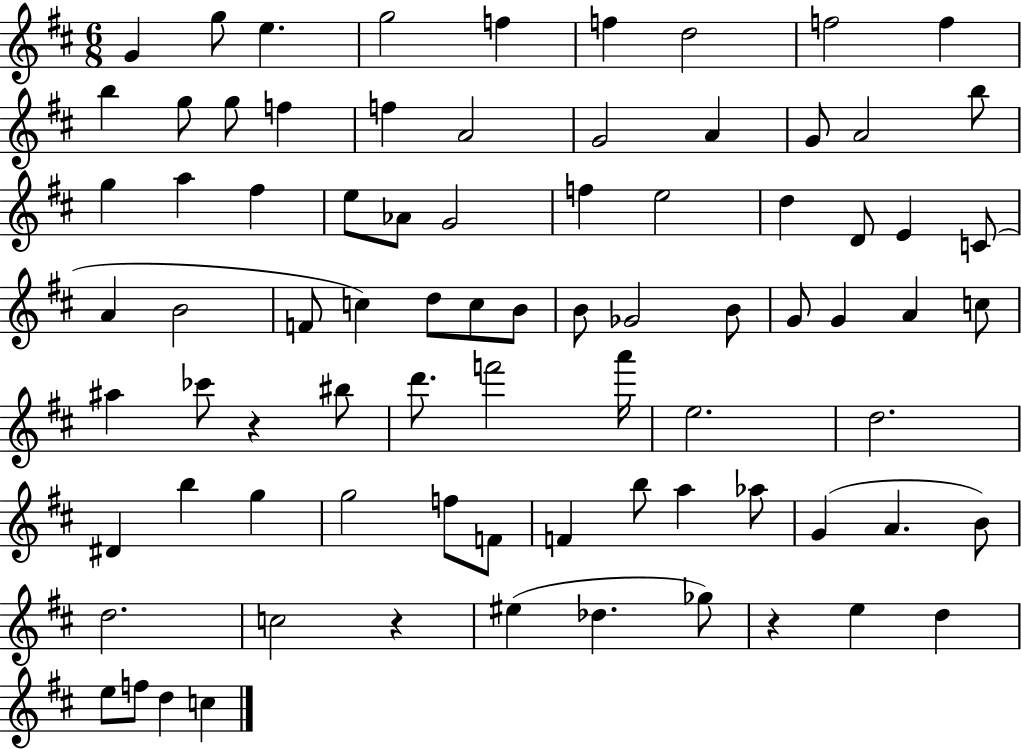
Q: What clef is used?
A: treble